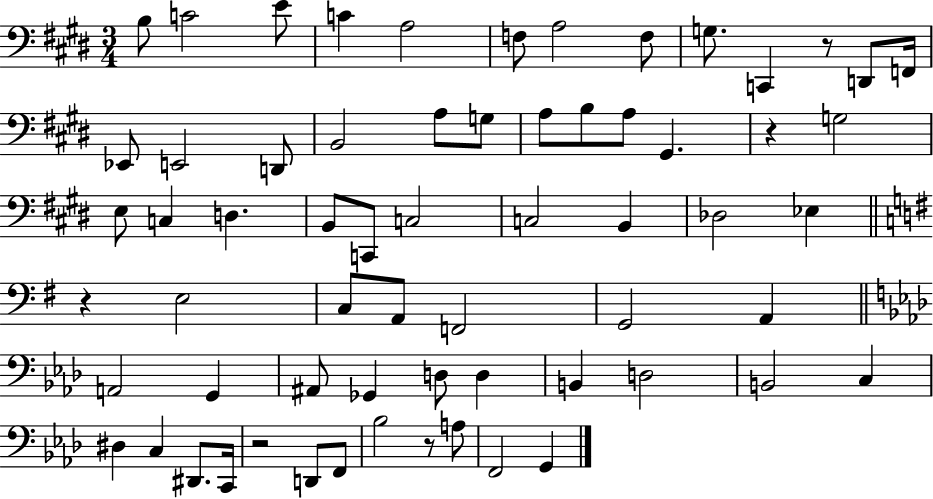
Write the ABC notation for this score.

X:1
T:
M:3/4
L:1/8
K:E clef=bass
B, =C4 E | =C2 A,4 | =F, A,4 =F, | =G,3/2 =C,,2 z =D,, =F,,/2 |
_E,, =E,,4 =D,, | B,,4 A, =G, | A, B, A, G,,3 | z2 =G,4 |
E, =C,2 =D,3 | B,, =C,, =C,4 | =C,4 B,,2 | _D,4 _E,2 ||
K:G clef=bass
z2 E,4 | C, A,, =F,,4 | G,,4 A,,2 ||
K:Ab clef=bass
=A,,4 G,,2 | ^A,, _G,,2 =D, =D,2 | =B,,2 =D,4 | =B,,4 C,2 |
^D,2 C,2 ^D,,3/2 C,,/2 | z4 =D,, F,, | B,4 z =A, | F,,4 G,,2 |]